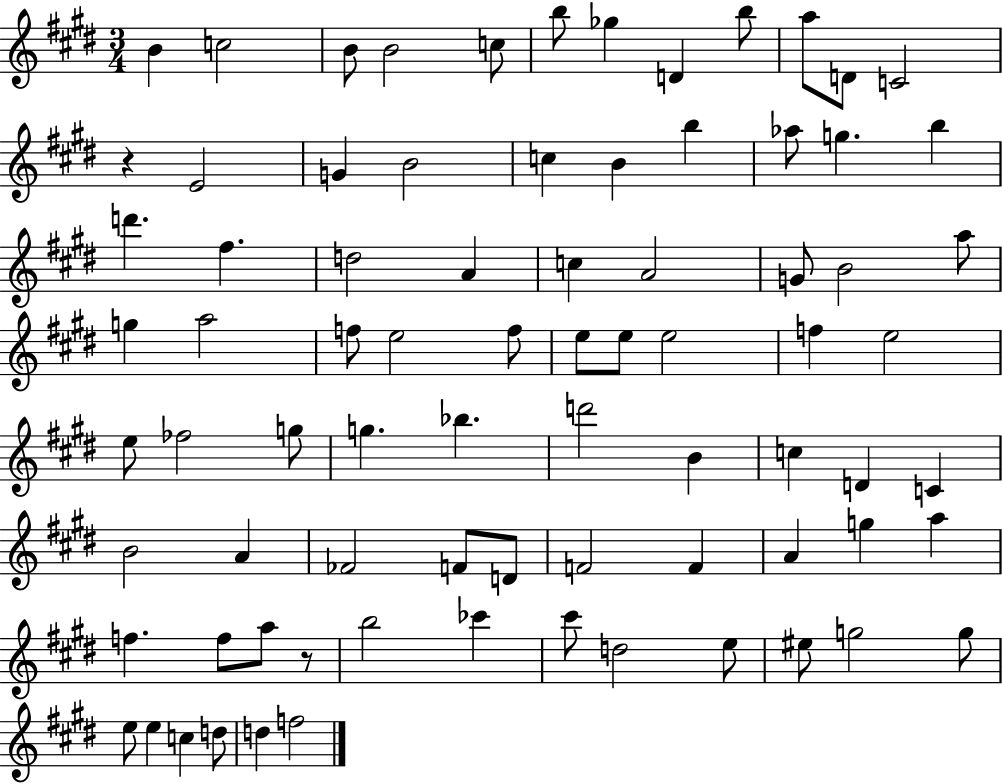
X:1
T:
M:3/4
L:1/8
K:E
B2 =c4 | B B4 =c | b _g2 =D2 b | a =D =C4 |
z2 E4 | =G2 B4 | =c2 B2 b2 | _a =g3 b2 |
=d'3 f3 | =d4 A2 | =c2 A4 | =G B4 a |
=g2 a4 | =f e4 =f | e e e4 | =f2 e4 |
e _f4 =g | =g3 _b3 | =d'4 B2 | =c2 =D2 =C2 |
B4 A2 | _F4 =F =D | =F4 =F2 | A2 =g2 a2 |
=f3 =f a z | b4 _c'2 | c' =d4 e | ^e =g4 =g |
e e2 =c2 =d | =d2 =f4 |]